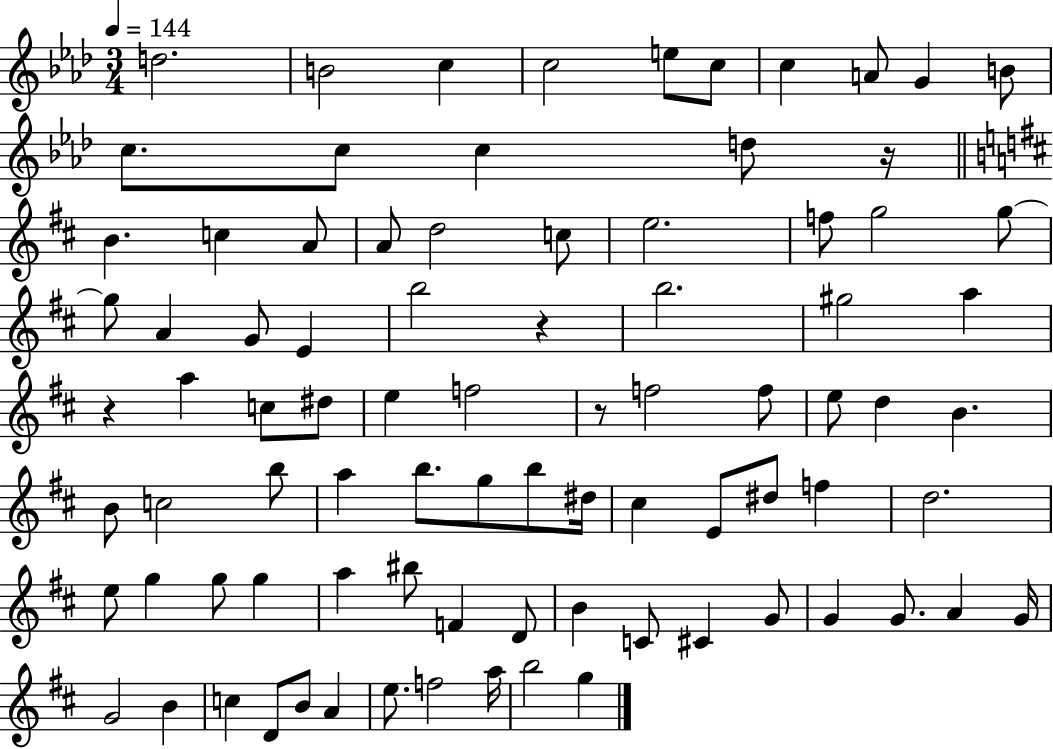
{
  \clef treble
  \numericTimeSignature
  \time 3/4
  \key aes \major
  \tempo 4 = 144
  d''2. | b'2 c''4 | c''2 e''8 c''8 | c''4 a'8 g'4 b'8 | \break c''8. c''8 c''4 d''8 r16 | \bar "||" \break \key b \minor b'4. c''4 a'8 | a'8 d''2 c''8 | e''2. | f''8 g''2 g''8~ | \break g''8 a'4 g'8 e'4 | b''2 r4 | b''2. | gis''2 a''4 | \break r4 a''4 c''8 dis''8 | e''4 f''2 | r8 f''2 f''8 | e''8 d''4 b'4. | \break b'8 c''2 b''8 | a''4 b''8. g''8 b''8 dis''16 | cis''4 e'8 dis''8 f''4 | d''2. | \break e''8 g''4 g''8 g''4 | a''4 bis''8 f'4 d'8 | b'4 c'8 cis'4 g'8 | g'4 g'8. a'4 g'16 | \break g'2 b'4 | c''4 d'8 b'8 a'4 | e''8. f''2 a''16 | b''2 g''4 | \break \bar "|."
}